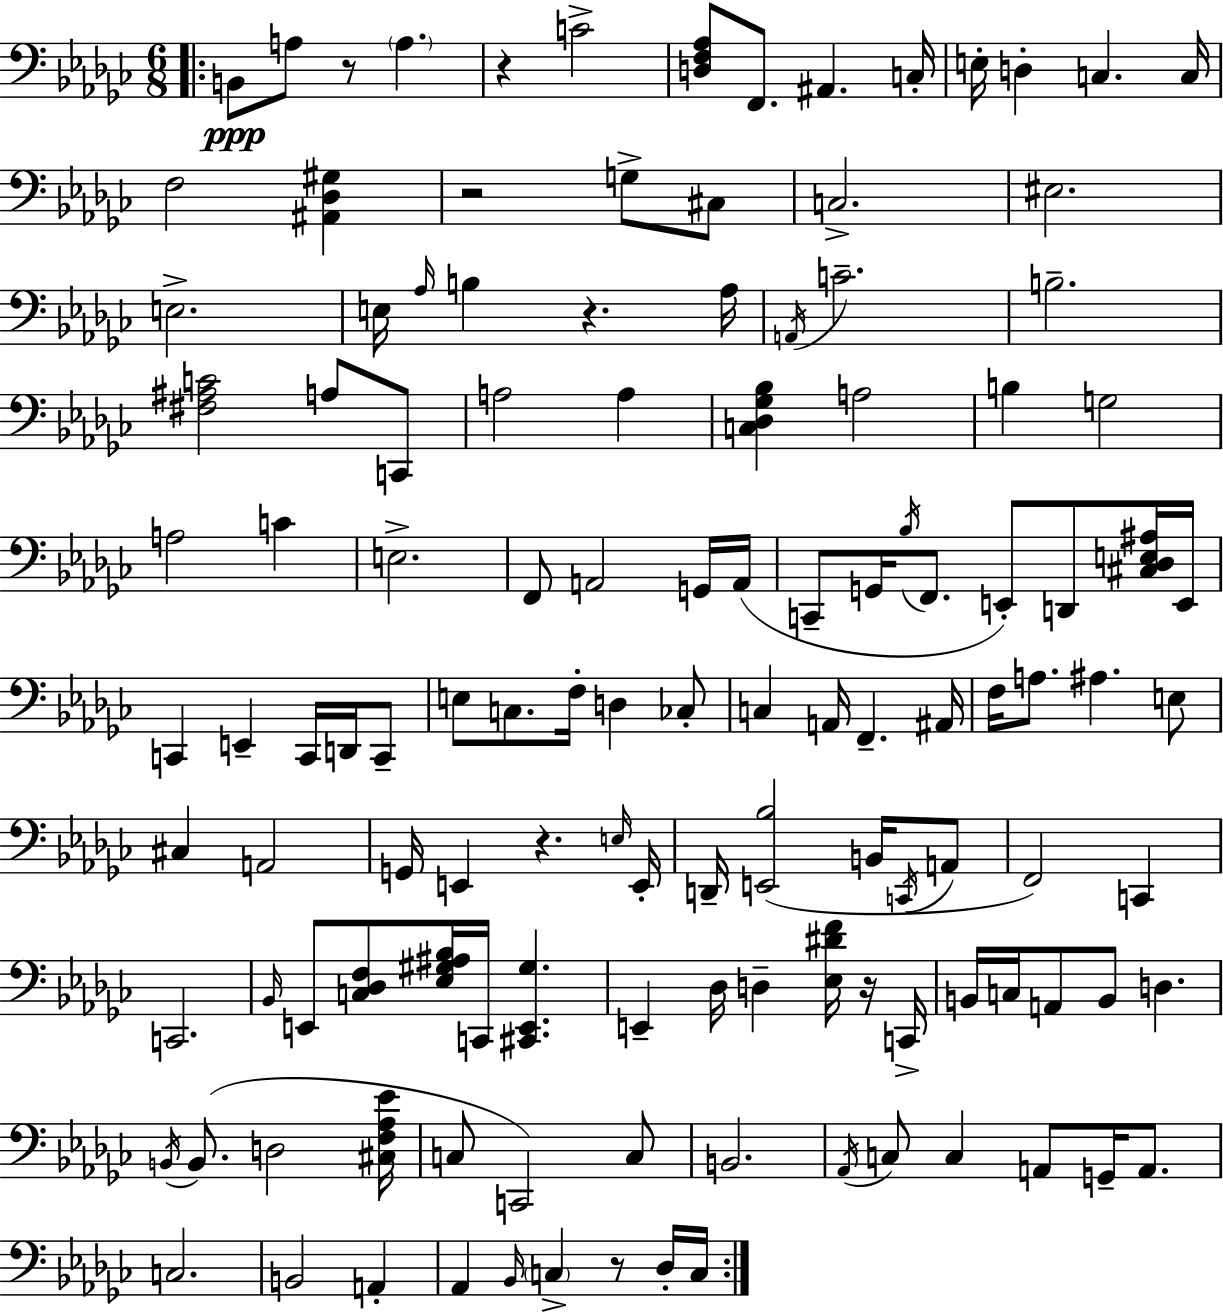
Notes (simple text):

B2/e A3/e R/e A3/q. R/q C4/h [D3,F3,Ab3]/e F2/e. A#2/q. C3/s E3/s D3/q C3/q. C3/s F3/h [A#2,Db3,G#3]/q R/h G3/e C#3/e C3/h. E#3/h. E3/h. E3/s {Ab3/s} B3/q R/q. Ab3/s {A2/s} C4/h. B3/h. [F#3,A#3,C4]/h A3/e C2/e A3/h A3/q [C3,Db3,Gb3,Bb3]/q A3/h B3/q G3/h A3/h C4/q E3/h. F2/e A2/h G2/s A2/s C2/e G2/s {Bb3/s} F2/e. E2/e D2/e [C#3,Db3,E3,A#3]/s E2/s C2/q E2/q C2/s D2/s C2/e E3/e C3/e. F3/s D3/q Cb3/e C3/q A2/s F2/q. A#2/s F3/s A3/e. A#3/q. E3/e C#3/q A2/h G2/s E2/q R/q. {E3/s} E2/s D2/s [E2,Bb3]/h B2/s {C2/s} A2/e F2/h C2/q C2/h. {Bb2/s} E2/e [C3,Db3,F3]/e [Eb3,G#3,A#3,Bb3]/s C2/s [C#2,E2,G#3]/q. E2/q Db3/s D3/q [Eb3,D#4,F4]/s R/s C2/s B2/s C3/s A2/e B2/e D3/q. {B2/s} B2/e. D3/h [C#3,F3,Ab3,Eb4]/s C3/e C2/h C3/e B2/h. {Ab2/s} C3/e C3/q A2/e G2/s A2/e. C3/h. B2/h A2/q Ab2/q {Bb2/s} C3/q R/e Db3/s C3/s